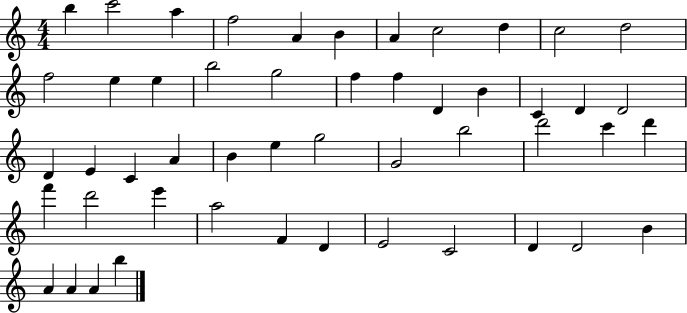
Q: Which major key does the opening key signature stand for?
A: C major